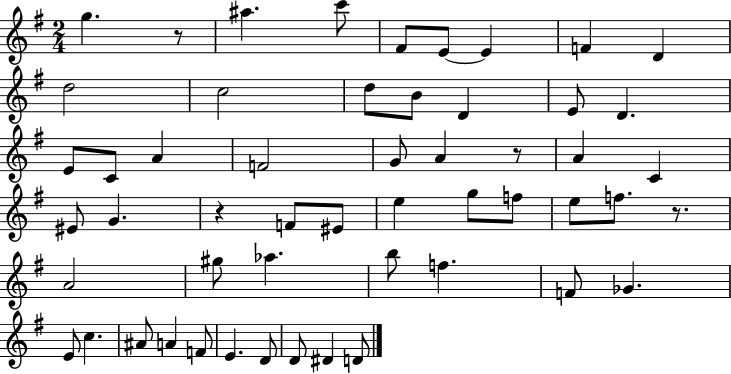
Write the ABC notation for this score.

X:1
T:
M:2/4
L:1/8
K:G
g3 z | ^a3 c' | F E- E2 | =F2 D2 |
d4 | c4 | d B D2 | E D3 |
E C A2 | =F4 | G A2 z | A2 C2 |
^E G3 | z2 =F ^E | e2 g =f | e =f3/2 z3/2 |
A4 | ^g _a3 | b =f3 | =F _G3 |
E c3 | ^A =A2 =F | E3 D | D ^D2 =D |]